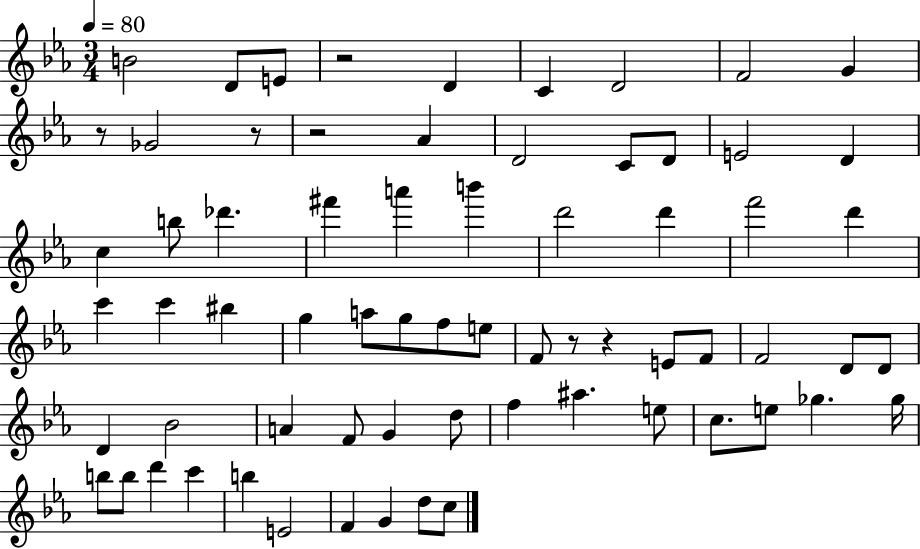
{
  \clef treble
  \numericTimeSignature
  \time 3/4
  \key ees \major
  \tempo 4 = 80
  b'2 d'8 e'8 | r2 d'4 | c'4 d'2 | f'2 g'4 | \break r8 ges'2 r8 | r2 aes'4 | d'2 c'8 d'8 | e'2 d'4 | \break c''4 b''8 des'''4. | fis'''4 a'''4 b'''4 | d'''2 d'''4 | f'''2 d'''4 | \break c'''4 c'''4 bis''4 | g''4 a''8 g''8 f''8 e''8 | f'8 r8 r4 e'8 f'8 | f'2 d'8 d'8 | \break d'4 bes'2 | a'4 f'8 g'4 d''8 | f''4 ais''4. e''8 | c''8. e''8 ges''4. ges''16 | \break b''8 b''8 d'''4 c'''4 | b''4 e'2 | f'4 g'4 d''8 c''8 | \bar "|."
}